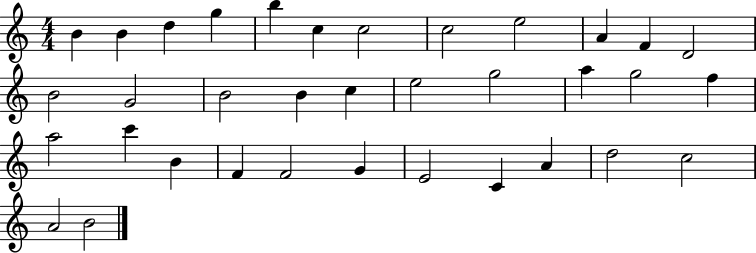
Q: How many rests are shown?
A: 0